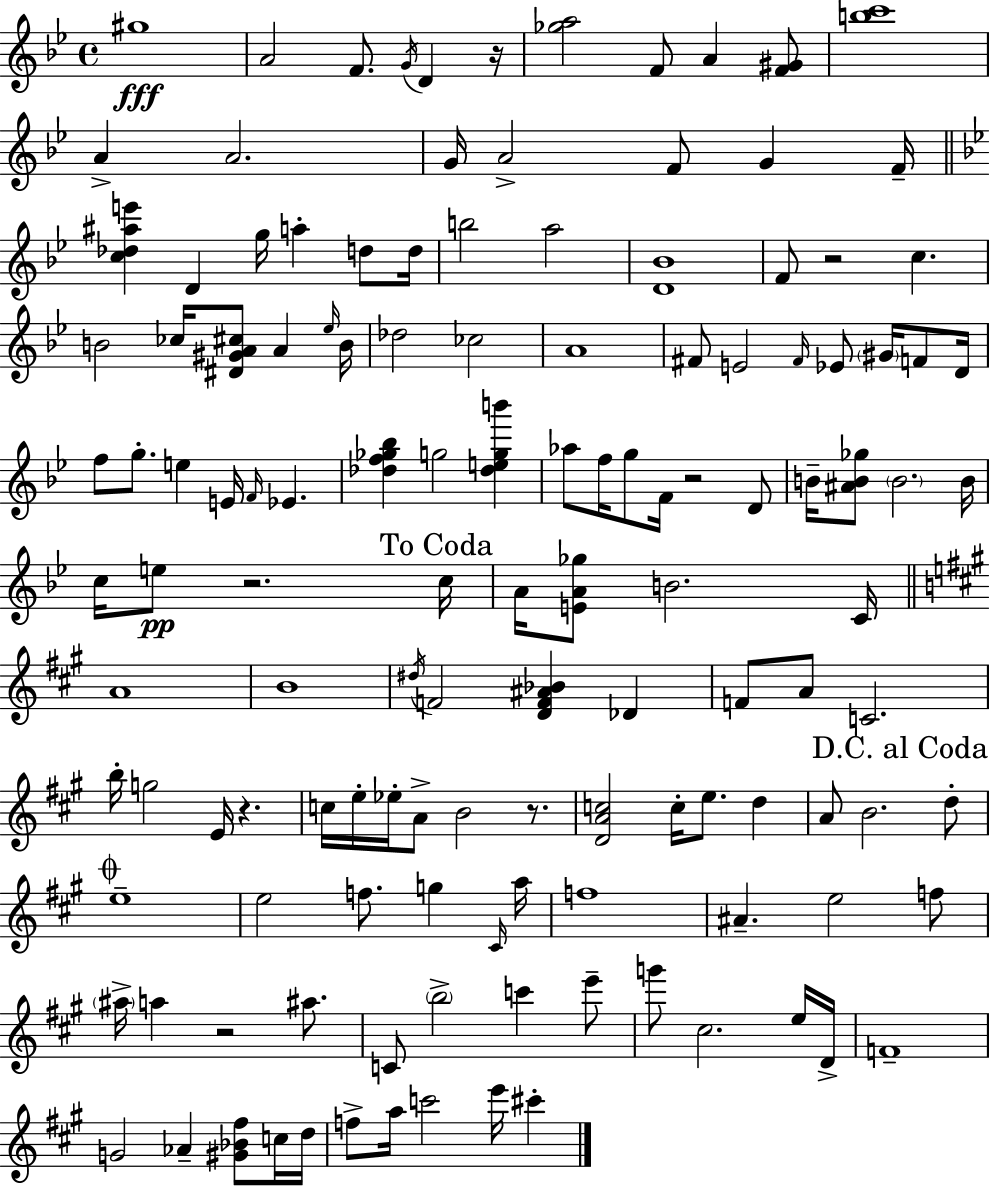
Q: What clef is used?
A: treble